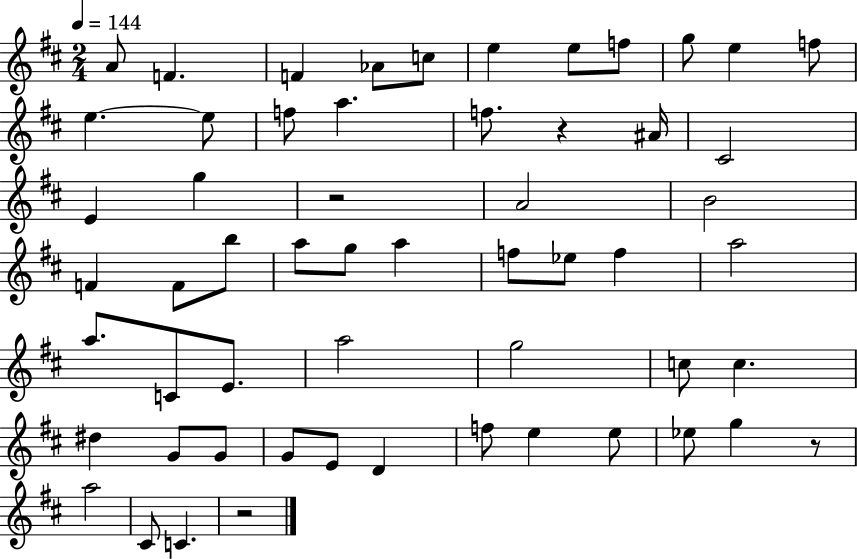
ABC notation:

X:1
T:
M:2/4
L:1/8
Q:1/4=144
K:D
A =F3 | =F2 _A =c | e2 e =f | g e2 =f |
e3- e | =f a3 | =f3/2 z2 ^A/2 | C4 |
E2 g2 | z4 | A4 | B4 |
=F2 =F b | a g a2 | =f _e =f2 | a4 |
a3/2 =C E3/2 | a4 | g4 | =c =c3 |
^d2 G G | G E D2 | =f e2 e | _e g2 z |
a4 | C =C3 | z4 |]